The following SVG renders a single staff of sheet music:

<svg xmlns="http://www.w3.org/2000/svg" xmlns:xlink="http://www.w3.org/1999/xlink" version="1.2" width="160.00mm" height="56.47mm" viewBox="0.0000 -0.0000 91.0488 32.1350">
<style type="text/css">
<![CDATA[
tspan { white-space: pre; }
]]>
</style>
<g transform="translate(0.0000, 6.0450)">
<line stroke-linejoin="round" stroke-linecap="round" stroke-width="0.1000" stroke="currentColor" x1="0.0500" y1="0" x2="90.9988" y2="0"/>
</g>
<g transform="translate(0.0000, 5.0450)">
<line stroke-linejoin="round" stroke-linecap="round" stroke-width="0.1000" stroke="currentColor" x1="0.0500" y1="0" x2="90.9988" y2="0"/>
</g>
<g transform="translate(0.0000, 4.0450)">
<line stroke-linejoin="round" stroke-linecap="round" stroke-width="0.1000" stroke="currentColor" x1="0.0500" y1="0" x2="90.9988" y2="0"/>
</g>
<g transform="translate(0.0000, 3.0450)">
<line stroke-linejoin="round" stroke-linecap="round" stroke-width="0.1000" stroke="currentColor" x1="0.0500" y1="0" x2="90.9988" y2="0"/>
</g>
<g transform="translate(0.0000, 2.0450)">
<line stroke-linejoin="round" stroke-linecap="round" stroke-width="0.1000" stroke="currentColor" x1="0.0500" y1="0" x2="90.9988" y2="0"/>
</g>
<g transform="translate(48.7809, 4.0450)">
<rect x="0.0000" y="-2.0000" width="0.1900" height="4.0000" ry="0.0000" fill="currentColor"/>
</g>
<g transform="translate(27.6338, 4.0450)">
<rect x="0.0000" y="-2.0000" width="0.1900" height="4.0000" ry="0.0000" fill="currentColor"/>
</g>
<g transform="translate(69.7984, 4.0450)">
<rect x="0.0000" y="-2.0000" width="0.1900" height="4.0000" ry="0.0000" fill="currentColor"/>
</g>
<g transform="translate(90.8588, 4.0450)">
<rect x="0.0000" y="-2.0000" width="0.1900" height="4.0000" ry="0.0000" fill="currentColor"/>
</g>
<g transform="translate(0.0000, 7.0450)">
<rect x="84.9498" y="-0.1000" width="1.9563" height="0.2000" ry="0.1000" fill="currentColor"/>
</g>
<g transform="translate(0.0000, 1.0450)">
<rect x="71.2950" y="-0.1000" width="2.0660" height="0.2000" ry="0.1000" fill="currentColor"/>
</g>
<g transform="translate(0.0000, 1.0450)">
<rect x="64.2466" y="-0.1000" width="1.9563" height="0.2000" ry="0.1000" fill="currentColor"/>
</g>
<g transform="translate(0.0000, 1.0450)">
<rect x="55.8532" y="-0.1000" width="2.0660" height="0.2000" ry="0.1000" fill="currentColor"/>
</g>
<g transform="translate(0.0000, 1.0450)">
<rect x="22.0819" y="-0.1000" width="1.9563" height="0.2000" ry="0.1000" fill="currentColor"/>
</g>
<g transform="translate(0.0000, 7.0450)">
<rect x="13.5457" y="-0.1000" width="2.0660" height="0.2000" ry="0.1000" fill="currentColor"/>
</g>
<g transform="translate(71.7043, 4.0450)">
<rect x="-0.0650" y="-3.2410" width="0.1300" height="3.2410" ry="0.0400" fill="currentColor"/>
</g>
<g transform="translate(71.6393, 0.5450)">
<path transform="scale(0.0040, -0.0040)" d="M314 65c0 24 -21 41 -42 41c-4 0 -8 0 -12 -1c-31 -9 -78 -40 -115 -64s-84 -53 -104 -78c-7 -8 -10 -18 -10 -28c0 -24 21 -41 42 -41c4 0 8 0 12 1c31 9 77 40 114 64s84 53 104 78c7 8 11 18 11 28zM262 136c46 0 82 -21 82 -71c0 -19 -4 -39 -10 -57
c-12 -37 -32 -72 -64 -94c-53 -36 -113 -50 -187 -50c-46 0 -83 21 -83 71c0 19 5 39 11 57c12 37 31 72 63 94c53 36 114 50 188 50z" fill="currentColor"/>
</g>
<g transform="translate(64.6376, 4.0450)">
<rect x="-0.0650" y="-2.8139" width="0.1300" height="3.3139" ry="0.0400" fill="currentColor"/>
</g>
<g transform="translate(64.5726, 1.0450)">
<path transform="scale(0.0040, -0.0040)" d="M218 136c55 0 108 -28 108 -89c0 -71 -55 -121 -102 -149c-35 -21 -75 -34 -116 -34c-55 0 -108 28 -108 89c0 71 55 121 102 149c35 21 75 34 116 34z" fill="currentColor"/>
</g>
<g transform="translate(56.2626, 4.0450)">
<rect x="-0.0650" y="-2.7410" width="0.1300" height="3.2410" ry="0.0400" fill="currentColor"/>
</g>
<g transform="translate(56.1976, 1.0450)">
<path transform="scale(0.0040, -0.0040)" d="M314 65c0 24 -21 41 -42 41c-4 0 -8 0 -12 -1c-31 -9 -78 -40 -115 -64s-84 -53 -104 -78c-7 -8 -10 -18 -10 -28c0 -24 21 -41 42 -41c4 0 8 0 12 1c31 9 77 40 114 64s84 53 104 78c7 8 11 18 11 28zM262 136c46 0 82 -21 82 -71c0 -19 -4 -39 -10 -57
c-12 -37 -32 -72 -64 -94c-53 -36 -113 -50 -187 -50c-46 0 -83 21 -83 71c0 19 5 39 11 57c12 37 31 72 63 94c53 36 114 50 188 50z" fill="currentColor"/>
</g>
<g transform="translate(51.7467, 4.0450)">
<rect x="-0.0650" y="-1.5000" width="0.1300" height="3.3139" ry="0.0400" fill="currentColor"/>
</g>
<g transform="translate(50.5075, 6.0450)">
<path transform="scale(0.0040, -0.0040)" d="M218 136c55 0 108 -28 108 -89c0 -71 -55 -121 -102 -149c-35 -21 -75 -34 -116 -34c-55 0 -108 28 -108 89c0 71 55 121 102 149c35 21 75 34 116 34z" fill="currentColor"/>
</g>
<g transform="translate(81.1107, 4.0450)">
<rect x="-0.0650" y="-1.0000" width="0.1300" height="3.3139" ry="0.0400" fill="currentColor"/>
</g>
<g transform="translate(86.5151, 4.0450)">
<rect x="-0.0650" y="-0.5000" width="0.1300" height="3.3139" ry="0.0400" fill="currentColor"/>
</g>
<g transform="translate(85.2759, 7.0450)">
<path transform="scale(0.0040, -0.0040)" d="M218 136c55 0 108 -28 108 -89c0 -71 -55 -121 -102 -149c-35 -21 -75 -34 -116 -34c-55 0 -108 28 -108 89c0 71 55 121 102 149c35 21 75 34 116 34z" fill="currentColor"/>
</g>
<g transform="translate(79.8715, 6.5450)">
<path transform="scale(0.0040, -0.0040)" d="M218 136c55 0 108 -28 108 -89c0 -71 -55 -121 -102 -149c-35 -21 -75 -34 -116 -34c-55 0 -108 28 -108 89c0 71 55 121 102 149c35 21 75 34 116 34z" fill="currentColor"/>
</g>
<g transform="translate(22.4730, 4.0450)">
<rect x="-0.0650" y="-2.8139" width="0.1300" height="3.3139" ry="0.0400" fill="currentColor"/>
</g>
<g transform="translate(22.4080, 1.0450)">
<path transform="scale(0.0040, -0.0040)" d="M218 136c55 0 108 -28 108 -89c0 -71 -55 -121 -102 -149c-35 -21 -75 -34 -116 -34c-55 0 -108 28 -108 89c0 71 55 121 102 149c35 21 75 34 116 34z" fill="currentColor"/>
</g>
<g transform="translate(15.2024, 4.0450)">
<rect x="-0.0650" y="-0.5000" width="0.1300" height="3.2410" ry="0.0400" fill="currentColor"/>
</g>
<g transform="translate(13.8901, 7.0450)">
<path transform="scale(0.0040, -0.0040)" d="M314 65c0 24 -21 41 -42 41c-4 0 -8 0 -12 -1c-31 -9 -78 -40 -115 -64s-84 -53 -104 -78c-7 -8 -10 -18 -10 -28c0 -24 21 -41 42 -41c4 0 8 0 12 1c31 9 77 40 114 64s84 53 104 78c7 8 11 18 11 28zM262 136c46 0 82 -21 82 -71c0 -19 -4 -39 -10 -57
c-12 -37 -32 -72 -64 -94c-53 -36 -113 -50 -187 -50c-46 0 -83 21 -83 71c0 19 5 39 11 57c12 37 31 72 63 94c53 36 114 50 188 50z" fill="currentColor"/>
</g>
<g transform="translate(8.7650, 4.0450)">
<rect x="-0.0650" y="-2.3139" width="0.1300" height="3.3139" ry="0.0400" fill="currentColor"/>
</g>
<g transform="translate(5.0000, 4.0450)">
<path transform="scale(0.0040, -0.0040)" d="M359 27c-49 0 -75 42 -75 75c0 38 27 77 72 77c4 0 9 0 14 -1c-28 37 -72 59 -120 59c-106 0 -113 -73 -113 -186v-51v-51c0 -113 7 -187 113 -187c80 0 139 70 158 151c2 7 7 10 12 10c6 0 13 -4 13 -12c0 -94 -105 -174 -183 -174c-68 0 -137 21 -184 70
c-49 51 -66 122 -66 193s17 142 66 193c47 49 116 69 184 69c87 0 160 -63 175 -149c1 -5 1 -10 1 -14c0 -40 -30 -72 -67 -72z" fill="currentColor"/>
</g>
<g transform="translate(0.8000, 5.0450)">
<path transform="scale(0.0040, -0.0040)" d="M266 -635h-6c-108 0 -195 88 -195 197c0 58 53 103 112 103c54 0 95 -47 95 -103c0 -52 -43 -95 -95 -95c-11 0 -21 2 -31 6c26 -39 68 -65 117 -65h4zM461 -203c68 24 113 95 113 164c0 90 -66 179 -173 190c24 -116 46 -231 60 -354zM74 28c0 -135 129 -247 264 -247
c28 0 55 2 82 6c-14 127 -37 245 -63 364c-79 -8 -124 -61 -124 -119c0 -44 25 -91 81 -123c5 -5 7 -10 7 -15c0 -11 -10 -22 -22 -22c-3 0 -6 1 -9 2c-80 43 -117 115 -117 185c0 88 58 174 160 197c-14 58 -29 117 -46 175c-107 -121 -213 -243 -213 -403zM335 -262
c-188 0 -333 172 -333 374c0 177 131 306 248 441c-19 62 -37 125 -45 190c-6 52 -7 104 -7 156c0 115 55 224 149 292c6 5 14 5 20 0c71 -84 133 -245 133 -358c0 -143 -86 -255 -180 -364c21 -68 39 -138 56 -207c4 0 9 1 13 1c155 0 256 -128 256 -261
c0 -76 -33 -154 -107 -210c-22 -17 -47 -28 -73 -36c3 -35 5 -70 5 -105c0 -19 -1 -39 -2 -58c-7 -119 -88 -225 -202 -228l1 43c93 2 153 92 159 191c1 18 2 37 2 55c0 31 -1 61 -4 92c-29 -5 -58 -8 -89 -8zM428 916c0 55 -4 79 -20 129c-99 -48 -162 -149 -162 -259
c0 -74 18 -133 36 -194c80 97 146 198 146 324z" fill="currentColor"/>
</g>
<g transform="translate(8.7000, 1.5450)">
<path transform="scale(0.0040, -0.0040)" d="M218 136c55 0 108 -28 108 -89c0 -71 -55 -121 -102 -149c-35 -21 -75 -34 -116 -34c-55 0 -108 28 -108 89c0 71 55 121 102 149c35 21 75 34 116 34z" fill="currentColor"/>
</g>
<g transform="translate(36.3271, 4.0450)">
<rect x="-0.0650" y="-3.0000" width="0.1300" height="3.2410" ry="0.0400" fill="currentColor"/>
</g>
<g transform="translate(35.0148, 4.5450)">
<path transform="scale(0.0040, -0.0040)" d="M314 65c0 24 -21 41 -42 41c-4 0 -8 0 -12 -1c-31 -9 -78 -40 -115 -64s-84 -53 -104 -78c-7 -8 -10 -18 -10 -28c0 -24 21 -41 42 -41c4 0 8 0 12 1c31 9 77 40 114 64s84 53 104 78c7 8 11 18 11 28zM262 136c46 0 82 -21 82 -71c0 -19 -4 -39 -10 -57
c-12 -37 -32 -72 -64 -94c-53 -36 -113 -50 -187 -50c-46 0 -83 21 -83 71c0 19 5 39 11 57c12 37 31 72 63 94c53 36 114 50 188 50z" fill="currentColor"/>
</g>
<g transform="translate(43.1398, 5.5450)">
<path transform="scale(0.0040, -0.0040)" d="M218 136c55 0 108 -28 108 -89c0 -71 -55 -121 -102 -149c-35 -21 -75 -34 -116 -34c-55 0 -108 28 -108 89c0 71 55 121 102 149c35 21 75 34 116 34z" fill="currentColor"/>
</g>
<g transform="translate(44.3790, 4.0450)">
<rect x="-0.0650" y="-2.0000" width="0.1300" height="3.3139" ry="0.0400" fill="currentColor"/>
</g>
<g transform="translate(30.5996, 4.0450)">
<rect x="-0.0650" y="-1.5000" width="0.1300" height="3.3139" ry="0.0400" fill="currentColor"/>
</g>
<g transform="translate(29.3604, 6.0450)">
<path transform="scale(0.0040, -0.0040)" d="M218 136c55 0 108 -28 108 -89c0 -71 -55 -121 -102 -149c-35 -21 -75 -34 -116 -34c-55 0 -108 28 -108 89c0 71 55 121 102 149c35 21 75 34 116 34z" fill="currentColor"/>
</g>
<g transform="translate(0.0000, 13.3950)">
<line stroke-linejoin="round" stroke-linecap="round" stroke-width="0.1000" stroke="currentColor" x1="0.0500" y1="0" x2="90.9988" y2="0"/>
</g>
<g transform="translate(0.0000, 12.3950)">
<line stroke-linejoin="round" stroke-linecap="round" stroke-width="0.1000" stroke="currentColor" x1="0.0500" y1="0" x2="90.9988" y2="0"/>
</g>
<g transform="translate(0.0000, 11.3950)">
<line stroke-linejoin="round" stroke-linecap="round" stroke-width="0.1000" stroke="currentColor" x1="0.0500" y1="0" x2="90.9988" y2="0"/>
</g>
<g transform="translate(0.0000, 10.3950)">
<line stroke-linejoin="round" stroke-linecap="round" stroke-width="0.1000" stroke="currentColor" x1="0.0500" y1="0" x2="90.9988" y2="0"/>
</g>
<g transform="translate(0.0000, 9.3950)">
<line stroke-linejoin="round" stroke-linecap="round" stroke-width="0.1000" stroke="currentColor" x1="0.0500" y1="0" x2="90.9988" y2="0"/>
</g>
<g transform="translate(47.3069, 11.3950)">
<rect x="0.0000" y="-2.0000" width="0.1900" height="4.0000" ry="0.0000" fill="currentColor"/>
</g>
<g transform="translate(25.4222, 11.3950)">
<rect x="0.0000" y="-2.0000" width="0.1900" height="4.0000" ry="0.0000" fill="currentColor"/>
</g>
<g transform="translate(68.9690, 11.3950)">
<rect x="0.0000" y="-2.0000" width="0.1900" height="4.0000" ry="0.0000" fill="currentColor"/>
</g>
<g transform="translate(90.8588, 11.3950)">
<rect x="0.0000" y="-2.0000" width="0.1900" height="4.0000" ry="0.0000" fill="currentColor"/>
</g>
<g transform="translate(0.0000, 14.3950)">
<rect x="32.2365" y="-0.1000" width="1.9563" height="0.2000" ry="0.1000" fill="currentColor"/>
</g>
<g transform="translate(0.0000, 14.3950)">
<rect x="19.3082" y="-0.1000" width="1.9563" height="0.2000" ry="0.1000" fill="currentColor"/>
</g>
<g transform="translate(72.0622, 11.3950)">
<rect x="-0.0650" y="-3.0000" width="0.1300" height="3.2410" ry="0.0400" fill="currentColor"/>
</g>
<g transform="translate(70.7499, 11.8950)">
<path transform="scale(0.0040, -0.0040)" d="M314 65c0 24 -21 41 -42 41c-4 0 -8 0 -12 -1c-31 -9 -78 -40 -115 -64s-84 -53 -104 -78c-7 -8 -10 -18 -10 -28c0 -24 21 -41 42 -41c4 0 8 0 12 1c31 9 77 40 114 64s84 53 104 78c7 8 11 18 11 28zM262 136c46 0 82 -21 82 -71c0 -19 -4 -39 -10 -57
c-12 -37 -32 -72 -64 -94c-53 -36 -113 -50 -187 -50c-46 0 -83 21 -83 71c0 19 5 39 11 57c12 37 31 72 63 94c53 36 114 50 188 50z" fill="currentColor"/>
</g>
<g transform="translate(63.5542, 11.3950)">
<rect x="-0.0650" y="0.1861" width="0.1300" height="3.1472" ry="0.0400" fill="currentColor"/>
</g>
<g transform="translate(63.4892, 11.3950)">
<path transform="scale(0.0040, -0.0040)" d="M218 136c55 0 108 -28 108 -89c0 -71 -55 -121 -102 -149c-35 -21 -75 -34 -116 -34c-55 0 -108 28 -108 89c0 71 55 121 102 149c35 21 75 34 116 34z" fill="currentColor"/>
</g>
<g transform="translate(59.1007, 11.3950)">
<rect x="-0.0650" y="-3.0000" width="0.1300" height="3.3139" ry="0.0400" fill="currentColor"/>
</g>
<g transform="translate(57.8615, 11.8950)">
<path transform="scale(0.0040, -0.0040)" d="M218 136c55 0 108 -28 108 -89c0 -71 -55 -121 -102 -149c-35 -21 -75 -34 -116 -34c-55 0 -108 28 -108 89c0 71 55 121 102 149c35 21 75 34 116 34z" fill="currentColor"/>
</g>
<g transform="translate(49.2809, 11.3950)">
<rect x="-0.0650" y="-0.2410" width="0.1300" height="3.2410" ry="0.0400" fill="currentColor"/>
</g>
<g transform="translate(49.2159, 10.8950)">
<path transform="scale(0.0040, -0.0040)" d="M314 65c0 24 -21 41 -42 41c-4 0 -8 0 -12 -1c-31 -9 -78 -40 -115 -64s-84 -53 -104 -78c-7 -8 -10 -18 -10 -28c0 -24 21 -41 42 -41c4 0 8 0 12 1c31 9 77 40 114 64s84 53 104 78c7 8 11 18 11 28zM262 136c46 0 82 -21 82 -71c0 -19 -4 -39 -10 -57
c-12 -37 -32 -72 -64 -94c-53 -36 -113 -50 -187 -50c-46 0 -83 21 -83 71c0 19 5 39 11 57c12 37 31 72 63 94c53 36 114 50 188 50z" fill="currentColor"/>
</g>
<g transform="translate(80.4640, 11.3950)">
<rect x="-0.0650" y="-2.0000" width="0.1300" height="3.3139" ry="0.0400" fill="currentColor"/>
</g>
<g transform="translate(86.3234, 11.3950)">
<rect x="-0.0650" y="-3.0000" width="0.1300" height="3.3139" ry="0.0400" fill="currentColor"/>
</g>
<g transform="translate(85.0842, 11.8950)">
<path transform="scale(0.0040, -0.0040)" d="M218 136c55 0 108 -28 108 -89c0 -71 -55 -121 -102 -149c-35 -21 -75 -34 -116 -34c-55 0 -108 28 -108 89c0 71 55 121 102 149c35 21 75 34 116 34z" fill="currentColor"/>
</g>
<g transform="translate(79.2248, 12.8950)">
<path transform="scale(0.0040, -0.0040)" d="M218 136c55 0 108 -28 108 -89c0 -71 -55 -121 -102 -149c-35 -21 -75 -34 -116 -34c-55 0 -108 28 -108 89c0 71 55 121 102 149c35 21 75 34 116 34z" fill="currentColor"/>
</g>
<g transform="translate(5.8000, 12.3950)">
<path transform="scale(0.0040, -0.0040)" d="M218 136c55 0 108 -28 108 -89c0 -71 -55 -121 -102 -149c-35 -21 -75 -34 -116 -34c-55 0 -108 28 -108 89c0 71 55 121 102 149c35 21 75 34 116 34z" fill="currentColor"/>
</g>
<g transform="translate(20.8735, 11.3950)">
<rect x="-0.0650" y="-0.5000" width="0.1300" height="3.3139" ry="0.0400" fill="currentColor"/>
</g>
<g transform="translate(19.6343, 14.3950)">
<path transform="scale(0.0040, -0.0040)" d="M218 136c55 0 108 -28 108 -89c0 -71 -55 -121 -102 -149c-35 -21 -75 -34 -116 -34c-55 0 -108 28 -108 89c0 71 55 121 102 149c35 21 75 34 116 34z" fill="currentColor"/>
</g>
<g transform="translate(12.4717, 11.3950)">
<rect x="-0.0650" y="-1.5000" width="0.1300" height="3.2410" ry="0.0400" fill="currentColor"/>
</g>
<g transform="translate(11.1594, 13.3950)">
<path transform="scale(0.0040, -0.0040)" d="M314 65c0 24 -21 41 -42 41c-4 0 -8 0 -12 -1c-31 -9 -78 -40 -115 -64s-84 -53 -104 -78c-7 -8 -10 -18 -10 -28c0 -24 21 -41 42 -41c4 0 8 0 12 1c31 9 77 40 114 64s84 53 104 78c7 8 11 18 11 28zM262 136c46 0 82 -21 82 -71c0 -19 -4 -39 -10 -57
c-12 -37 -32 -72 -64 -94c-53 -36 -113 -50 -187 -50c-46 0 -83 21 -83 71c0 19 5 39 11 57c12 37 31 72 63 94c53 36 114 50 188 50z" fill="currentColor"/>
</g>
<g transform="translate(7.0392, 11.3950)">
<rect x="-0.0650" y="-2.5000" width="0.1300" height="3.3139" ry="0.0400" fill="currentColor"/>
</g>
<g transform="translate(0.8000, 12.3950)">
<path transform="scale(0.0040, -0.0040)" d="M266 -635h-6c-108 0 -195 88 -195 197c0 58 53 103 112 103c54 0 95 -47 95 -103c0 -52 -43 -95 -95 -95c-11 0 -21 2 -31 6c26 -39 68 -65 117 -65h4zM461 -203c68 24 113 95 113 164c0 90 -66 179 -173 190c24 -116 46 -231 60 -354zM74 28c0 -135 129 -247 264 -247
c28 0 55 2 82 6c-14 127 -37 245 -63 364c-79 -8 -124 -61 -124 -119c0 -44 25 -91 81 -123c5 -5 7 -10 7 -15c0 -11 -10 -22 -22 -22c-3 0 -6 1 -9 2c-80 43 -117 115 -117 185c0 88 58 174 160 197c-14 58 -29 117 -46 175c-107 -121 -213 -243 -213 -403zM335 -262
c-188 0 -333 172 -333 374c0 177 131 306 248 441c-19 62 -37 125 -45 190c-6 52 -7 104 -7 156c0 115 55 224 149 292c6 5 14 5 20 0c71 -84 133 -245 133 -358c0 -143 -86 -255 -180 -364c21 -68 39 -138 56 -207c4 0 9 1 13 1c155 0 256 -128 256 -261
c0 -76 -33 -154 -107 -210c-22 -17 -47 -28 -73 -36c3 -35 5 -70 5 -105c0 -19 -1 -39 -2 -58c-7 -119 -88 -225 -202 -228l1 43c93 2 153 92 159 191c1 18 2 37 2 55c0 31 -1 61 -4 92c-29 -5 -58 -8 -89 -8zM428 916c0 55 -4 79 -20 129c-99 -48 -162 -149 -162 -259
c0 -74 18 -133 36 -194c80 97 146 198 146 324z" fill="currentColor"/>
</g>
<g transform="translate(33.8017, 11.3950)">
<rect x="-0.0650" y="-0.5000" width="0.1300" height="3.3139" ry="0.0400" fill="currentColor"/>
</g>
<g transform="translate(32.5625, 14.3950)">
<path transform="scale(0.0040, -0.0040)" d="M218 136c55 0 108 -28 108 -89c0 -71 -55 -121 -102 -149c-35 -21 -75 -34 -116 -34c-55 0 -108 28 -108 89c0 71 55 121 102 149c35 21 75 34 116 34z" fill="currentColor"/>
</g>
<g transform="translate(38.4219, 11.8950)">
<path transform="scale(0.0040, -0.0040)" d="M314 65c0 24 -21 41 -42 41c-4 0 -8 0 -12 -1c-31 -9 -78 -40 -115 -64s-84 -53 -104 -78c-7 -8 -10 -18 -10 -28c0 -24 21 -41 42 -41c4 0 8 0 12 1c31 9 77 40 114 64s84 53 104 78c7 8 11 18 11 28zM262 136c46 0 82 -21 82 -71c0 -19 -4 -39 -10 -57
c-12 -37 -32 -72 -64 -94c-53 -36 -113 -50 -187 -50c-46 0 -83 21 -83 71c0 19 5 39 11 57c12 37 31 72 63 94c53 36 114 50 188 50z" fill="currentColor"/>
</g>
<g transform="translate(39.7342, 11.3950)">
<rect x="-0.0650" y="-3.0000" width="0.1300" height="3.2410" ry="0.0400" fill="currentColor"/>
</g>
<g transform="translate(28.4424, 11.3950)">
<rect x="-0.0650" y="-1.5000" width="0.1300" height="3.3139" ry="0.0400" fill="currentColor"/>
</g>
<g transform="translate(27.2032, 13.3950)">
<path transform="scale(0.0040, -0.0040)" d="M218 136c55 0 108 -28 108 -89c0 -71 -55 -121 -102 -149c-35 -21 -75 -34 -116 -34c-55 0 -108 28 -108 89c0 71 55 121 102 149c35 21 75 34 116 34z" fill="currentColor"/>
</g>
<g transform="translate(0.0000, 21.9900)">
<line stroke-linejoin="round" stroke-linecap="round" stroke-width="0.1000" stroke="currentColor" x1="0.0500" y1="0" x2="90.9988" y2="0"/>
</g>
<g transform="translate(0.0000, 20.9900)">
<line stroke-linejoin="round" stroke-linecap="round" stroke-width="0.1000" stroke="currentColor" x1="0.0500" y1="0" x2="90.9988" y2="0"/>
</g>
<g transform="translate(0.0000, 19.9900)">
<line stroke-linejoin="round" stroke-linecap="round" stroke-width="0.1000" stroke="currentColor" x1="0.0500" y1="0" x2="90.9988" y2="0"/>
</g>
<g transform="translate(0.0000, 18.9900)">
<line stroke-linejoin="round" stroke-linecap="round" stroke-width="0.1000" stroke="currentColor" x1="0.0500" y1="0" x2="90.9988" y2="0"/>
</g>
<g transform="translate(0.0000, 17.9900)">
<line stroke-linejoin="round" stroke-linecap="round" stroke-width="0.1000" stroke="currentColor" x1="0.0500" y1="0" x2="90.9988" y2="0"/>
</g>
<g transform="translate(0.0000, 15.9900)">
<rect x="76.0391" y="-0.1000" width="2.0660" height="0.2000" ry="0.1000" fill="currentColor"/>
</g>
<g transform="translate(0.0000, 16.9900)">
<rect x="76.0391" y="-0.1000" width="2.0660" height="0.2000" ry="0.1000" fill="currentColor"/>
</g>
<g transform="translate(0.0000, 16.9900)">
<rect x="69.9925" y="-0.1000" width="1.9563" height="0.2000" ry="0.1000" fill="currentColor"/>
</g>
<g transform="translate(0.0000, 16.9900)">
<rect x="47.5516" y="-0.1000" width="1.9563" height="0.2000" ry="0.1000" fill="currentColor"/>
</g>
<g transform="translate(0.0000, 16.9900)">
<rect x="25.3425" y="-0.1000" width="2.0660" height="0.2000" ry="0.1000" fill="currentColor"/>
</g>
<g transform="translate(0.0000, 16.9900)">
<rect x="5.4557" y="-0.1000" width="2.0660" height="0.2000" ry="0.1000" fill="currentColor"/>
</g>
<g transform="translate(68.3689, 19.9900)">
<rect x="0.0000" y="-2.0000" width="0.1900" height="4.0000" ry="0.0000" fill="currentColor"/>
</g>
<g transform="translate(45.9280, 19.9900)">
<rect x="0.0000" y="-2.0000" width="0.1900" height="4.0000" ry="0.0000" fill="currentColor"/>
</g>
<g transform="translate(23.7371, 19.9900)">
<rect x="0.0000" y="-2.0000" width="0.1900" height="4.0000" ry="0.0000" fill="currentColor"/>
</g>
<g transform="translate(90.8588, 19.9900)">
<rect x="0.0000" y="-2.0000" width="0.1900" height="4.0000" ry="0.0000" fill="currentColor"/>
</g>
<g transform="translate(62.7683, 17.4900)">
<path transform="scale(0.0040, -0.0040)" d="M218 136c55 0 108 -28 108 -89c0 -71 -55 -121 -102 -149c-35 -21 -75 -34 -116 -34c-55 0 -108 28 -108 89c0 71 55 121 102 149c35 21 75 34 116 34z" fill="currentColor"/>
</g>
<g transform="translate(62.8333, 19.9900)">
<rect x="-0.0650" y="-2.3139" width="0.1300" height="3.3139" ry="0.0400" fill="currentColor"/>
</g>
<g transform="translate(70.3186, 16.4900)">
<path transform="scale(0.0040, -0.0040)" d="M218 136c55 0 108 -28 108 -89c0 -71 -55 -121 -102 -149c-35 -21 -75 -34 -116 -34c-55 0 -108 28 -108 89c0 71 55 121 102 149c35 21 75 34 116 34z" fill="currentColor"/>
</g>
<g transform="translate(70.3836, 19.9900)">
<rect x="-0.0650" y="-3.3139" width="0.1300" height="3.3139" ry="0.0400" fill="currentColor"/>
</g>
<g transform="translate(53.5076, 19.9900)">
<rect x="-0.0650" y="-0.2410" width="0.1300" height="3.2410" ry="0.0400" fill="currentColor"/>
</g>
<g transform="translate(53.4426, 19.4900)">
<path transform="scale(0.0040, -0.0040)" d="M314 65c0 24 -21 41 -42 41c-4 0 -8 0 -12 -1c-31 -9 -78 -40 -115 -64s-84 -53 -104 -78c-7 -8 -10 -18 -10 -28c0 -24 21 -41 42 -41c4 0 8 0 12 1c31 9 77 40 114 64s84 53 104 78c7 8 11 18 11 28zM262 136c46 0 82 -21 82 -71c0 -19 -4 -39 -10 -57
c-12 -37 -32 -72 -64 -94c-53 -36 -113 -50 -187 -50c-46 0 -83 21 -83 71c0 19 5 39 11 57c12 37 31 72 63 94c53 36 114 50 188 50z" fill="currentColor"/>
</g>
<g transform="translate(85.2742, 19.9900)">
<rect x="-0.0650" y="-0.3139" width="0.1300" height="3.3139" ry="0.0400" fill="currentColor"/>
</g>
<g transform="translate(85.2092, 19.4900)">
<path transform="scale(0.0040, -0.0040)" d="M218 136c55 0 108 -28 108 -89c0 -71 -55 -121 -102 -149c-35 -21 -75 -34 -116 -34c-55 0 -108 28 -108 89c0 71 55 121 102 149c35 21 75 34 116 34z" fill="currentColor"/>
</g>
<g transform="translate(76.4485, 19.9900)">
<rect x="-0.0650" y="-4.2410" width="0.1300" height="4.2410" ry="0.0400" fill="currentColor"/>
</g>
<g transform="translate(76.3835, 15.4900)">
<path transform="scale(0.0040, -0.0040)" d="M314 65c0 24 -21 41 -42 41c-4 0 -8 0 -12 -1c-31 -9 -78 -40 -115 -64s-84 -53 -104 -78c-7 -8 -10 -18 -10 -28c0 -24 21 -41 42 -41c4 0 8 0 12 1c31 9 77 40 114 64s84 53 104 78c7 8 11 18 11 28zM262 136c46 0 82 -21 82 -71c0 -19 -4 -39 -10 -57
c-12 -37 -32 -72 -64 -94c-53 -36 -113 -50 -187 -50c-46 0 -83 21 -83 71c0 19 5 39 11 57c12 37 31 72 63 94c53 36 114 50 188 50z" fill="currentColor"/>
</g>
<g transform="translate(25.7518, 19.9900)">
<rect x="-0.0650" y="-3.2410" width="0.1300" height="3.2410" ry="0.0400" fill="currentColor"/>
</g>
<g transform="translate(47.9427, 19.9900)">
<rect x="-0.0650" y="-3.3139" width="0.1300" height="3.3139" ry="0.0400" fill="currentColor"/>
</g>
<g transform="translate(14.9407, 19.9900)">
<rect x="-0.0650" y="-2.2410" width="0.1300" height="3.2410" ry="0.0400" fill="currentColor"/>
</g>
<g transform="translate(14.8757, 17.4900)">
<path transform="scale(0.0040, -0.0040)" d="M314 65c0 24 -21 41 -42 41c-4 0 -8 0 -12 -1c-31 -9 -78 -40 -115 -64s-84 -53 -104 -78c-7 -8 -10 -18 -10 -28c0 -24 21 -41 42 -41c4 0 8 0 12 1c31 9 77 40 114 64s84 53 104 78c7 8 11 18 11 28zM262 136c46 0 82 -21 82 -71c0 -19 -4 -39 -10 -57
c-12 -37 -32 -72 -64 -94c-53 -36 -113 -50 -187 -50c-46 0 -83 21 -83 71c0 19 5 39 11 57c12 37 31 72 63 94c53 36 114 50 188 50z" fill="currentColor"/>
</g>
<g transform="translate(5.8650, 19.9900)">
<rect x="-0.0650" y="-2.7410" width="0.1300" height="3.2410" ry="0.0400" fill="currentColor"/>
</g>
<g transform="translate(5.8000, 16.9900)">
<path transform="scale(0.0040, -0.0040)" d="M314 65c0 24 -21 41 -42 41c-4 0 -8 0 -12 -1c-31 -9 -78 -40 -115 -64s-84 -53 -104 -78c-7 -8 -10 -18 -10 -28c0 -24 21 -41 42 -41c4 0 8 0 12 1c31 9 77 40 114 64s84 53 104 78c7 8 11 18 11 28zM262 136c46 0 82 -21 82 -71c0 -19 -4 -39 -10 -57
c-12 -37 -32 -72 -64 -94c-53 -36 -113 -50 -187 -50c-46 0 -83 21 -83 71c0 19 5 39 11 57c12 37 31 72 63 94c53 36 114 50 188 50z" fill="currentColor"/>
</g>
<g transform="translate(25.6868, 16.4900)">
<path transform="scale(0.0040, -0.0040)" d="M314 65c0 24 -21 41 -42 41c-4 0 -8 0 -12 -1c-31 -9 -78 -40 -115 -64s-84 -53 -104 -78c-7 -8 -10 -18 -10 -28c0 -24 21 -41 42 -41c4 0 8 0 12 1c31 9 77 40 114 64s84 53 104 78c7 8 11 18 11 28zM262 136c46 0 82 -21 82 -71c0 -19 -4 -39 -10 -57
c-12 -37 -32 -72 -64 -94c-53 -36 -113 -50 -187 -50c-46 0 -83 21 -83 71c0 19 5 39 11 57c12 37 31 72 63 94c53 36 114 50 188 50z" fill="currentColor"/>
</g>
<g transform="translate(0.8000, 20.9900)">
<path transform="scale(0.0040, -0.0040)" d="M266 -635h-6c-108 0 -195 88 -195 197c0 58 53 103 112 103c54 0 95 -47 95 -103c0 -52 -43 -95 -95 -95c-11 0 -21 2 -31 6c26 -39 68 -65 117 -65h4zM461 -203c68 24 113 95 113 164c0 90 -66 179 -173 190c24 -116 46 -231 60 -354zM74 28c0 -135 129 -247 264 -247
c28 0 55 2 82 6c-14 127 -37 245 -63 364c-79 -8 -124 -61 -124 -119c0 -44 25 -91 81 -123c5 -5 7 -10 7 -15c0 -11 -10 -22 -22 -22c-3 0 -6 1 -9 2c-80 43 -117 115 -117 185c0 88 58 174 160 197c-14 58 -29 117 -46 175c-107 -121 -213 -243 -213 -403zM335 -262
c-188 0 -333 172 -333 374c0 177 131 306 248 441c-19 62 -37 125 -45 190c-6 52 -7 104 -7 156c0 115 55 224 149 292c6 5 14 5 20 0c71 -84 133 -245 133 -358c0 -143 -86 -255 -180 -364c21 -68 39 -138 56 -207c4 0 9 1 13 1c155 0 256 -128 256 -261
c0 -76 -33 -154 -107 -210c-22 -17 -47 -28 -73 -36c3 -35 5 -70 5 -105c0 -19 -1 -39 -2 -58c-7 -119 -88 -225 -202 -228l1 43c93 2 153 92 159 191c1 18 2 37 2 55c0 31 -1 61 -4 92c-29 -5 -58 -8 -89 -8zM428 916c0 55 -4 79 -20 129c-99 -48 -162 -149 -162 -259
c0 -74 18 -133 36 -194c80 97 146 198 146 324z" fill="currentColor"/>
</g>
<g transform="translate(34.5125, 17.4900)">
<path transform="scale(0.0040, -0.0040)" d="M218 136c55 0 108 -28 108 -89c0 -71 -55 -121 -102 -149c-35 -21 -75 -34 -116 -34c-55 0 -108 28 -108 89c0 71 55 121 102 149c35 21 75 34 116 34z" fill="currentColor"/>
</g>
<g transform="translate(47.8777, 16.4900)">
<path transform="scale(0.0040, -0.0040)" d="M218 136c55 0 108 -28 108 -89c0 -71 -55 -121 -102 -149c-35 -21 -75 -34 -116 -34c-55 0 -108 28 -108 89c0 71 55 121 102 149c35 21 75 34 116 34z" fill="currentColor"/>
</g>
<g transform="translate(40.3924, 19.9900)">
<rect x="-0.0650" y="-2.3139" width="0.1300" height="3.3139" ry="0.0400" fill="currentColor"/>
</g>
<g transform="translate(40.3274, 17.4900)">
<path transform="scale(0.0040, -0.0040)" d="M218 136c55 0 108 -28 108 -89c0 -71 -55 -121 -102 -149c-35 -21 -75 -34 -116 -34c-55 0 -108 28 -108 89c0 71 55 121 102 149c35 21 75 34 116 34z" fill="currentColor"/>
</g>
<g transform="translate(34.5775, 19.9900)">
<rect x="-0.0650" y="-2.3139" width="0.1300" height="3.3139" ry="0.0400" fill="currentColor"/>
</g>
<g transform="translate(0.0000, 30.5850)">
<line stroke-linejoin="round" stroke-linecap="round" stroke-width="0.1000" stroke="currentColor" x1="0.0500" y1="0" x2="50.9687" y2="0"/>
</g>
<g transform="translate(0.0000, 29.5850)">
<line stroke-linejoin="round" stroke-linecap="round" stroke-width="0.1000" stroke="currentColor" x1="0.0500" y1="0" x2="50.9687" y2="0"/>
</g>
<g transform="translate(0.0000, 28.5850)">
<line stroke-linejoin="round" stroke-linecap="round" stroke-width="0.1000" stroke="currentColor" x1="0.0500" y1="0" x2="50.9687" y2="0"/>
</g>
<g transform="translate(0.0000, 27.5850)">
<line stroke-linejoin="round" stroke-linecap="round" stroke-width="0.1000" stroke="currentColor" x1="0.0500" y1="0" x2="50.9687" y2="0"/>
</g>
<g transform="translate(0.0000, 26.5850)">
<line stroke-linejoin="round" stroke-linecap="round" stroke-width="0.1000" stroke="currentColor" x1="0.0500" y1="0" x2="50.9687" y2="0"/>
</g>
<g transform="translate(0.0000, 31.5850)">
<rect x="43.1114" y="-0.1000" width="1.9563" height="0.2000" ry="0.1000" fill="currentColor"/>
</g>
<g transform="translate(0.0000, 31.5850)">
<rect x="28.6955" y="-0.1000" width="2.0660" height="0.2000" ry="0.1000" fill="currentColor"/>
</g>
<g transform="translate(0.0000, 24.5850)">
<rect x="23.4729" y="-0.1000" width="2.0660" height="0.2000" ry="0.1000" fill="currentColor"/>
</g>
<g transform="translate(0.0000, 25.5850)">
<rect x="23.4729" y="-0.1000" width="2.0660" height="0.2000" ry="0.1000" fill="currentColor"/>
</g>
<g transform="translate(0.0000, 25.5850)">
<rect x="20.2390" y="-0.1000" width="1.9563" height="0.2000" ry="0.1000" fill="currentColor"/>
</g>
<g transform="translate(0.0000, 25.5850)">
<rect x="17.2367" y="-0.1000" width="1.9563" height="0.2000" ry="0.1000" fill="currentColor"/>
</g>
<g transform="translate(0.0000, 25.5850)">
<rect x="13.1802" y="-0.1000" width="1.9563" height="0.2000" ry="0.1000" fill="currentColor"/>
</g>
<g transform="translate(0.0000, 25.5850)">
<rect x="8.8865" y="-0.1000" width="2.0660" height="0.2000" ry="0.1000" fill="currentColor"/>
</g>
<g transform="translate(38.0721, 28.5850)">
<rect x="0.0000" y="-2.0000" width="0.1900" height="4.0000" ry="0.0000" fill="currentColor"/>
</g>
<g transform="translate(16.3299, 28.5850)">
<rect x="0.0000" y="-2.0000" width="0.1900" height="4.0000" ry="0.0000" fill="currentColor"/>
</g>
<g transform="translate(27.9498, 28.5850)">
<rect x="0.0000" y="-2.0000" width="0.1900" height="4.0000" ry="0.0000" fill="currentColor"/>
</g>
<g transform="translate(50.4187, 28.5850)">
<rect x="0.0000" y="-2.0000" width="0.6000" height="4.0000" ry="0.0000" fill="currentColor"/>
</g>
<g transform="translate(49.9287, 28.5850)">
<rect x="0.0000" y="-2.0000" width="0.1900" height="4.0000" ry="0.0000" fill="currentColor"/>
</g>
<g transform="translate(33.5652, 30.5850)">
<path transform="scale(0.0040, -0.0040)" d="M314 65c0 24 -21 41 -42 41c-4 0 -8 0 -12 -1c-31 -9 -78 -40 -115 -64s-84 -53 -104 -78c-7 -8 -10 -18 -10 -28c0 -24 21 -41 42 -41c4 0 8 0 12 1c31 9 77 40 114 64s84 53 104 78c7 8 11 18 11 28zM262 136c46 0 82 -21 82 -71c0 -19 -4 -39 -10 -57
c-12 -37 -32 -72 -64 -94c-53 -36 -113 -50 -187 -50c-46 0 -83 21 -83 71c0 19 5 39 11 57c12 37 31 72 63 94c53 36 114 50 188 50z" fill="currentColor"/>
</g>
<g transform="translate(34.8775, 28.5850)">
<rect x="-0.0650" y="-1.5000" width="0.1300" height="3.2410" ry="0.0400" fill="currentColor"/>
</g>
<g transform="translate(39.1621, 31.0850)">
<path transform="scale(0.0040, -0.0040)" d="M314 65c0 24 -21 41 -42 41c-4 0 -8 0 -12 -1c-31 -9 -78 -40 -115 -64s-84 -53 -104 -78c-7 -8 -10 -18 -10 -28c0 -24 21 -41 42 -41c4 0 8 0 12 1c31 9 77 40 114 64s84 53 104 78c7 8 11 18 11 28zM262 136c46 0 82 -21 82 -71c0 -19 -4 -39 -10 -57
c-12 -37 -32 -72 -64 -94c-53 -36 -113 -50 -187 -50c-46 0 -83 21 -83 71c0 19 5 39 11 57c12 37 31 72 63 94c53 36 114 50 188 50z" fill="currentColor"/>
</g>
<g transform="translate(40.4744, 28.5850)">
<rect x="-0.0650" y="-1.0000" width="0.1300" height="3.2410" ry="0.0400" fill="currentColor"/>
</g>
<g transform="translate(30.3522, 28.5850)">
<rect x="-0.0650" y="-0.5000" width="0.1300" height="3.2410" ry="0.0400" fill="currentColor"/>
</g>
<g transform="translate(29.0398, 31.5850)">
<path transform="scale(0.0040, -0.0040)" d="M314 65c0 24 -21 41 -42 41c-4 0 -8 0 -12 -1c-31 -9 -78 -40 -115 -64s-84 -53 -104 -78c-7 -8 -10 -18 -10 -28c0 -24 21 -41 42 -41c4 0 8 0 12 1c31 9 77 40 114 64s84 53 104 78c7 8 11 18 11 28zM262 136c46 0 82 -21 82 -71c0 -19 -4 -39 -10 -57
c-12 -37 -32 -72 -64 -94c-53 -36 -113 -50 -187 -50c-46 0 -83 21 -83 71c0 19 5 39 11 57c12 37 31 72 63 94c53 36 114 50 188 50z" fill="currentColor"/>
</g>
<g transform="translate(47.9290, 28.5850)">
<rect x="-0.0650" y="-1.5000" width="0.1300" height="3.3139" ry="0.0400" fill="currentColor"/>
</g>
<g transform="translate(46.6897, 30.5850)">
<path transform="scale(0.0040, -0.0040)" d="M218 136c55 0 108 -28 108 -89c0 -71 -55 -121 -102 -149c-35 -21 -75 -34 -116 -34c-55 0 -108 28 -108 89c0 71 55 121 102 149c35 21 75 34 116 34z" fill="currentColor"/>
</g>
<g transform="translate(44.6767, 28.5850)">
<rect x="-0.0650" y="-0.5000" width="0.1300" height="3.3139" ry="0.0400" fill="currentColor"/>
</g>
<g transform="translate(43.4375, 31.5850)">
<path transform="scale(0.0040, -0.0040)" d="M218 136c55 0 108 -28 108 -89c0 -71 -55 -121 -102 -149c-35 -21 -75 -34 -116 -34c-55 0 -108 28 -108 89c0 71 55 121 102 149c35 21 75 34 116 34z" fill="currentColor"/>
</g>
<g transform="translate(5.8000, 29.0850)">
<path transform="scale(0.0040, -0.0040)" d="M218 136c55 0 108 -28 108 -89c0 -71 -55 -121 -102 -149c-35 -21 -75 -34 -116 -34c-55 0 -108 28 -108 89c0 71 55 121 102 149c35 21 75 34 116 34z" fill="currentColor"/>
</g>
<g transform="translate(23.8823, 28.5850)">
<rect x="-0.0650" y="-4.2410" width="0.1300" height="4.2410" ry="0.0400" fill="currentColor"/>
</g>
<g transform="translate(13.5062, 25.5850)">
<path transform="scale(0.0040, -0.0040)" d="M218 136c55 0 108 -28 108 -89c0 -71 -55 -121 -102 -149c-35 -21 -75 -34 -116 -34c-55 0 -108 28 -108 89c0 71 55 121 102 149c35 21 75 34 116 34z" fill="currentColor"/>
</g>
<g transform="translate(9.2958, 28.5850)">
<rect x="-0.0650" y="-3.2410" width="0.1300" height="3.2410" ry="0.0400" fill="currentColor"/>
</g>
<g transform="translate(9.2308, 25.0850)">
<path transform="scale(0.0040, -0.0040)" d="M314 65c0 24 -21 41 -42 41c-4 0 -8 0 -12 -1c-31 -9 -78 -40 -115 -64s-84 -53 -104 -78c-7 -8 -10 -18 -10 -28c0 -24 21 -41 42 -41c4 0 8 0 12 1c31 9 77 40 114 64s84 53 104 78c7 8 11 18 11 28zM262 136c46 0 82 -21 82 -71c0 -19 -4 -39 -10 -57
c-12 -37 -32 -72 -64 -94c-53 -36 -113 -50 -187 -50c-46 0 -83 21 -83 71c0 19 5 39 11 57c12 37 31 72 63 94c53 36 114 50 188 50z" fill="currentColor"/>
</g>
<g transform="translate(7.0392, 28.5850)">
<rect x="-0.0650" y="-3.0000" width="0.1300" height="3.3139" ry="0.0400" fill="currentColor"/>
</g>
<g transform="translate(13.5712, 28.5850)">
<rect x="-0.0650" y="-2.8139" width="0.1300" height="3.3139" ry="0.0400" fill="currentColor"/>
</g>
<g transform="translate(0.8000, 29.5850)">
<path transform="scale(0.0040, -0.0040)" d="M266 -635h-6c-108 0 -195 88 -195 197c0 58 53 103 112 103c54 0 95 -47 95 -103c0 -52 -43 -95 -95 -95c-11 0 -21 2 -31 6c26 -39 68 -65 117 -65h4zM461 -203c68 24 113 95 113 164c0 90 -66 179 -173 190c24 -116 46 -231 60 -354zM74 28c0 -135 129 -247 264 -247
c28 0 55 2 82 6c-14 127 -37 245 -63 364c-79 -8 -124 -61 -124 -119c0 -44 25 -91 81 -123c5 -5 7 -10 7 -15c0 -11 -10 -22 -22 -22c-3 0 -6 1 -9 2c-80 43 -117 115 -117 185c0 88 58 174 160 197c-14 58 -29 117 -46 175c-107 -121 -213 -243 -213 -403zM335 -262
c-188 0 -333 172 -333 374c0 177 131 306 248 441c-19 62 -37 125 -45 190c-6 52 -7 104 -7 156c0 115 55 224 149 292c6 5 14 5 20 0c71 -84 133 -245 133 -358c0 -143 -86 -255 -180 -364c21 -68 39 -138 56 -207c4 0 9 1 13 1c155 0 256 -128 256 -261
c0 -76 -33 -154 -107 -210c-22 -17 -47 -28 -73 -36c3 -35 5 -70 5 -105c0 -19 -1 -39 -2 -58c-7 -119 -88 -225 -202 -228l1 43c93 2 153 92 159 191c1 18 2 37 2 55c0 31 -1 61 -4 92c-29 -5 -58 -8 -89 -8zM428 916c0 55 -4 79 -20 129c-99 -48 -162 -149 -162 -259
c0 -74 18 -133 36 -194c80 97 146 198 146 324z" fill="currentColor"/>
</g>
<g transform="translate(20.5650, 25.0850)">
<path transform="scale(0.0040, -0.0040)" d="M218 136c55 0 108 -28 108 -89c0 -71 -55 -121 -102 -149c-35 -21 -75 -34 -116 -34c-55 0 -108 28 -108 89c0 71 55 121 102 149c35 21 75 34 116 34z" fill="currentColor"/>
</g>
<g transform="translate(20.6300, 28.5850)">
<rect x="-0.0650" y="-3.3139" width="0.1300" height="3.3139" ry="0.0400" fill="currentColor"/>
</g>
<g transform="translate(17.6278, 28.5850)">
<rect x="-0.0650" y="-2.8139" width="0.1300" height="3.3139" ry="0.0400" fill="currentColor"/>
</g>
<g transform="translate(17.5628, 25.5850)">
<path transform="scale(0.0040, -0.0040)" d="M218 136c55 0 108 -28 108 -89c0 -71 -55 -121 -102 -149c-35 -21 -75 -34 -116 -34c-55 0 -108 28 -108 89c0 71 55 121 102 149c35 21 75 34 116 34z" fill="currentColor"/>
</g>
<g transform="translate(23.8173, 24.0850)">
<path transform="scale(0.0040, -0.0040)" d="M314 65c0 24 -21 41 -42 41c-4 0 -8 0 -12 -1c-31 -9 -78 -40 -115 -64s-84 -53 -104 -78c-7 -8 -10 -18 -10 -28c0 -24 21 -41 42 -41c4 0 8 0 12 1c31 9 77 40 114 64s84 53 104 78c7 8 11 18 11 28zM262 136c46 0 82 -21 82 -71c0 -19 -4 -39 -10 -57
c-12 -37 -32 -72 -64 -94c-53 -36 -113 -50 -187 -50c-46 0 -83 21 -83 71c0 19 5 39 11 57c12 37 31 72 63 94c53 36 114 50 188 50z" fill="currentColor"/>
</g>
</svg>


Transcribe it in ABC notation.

X:1
T:
M:C
L:1/8
K:C
g2 C4 a2 | E2 A4 F2 | E2 a4 a2 | b4 D2 C2 |
G2 E4 C2 | E2 C2 A4 | c4 A2 B2 | A4 F2 A2 |
a4 g4 | b4 g2 g2 | b2 c4 g2 | b2 d'4 c2 |
A2 b4 a2 | a2 b2 d'4 | C4 E4 | D4 C2 E2 |]